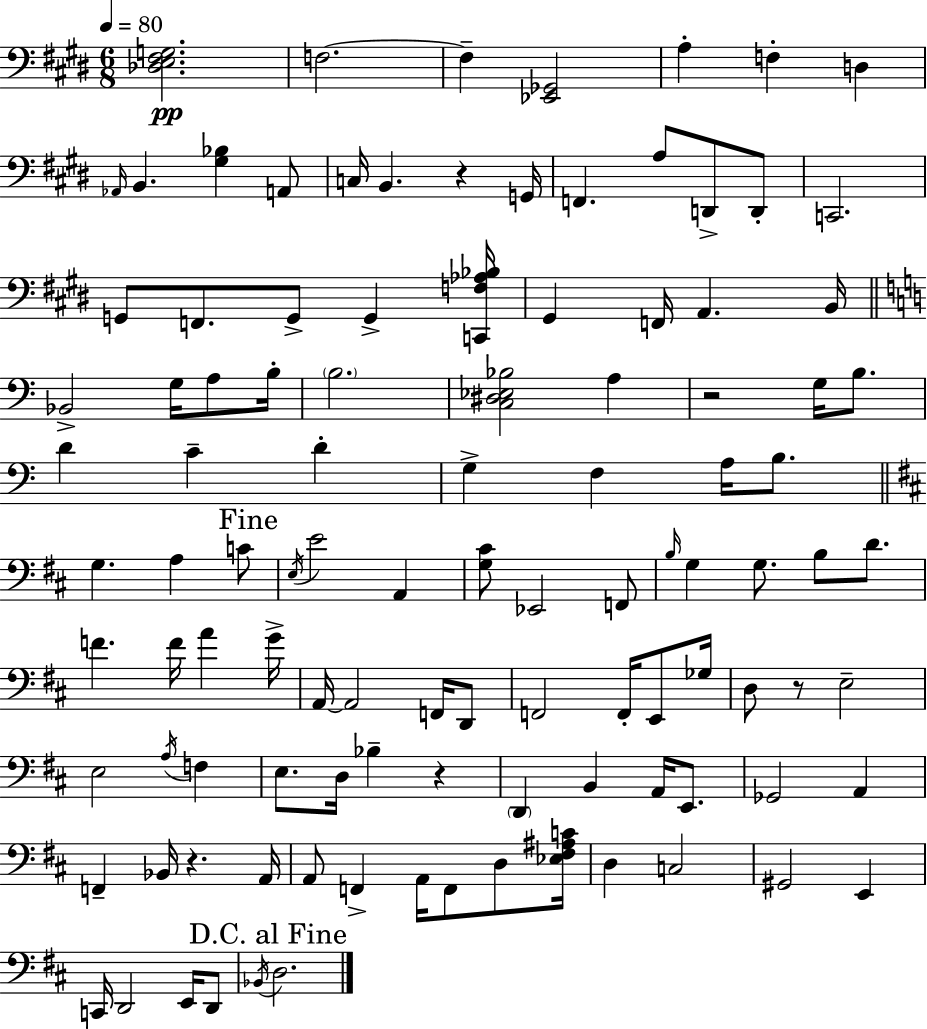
{
  \clef bass
  \numericTimeSignature
  \time 6/8
  \key e \major
  \tempo 4 = 80
  <des e fis g>2.\pp | f2.~ | f4-- <ees, ges,>2 | a4-. f4-. d4 | \break \grace { aes,16 } b,4. <gis bes>4 a,8 | c16 b,4. r4 g,16 | f,4. a8 d,8-> d,8-. | c,2. | \break g,8 f,8. g,8-> g,4-> <c, f aes bes>16 | gis,4 f,16 a,4. b,16 | \bar "||" \break \key a \minor bes,2-> g16 a8 b16-. | \parenthesize b2. | <c dis ees bes>2 a4 | r2 g16 b8. | \break d'4 c'4-- d'4-. | g4-> f4 a16 b8. | \bar "||" \break \key d \major g4. a4 c'8 | \once \override Score.RehearsalMark.break-visibility = #begin-of-line-invisible \once \override Score.RehearsalMark.self-alignment-X = #RIGHT \mark "Fine" \acciaccatura { e16 } e'2 a,4 | <g cis'>8 ees,2 f,8 | \grace { b16 } g4 g8. b8 d'8. | \break f'4. f'16 a'4 g'16-> | a,16~ a,2 f,16 d,8 | f,2 f,16-. e,8 ges16 | d8 r8 e2-- | \break e2 \acciaccatura { a16 } f4 | e8. d16 bes4-- r4 | \parenthesize d,4 b,4 a,16 e,8. | ges,2 a,4 | \break f,4-- bes,16 r4. a,16 | a,8 f,4-> a,16 f,8 d8 <ees fis ais c'>16 | d4 c2 | gis,2 e,4 | \break c,16 d,2 e,16 d,8 | \acciaccatura { bes,16 } d2. | \once \override Score.RehearsalMark.break-visibility = #begin-of-line-invisible \once \override Score.RehearsalMark.self-alignment-X = #RIGHT \mark "D.C. al Fine" \bar "|."
}